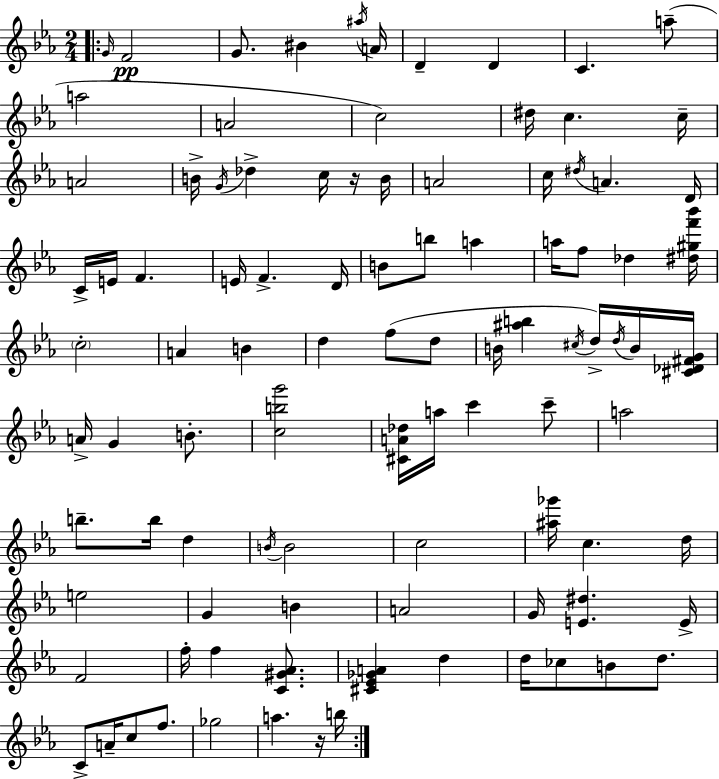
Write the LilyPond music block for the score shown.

{
  \clef treble
  \numericTimeSignature
  \time 2/4
  \key ees \major
  \repeat volta 2 { \bar ".|:" \grace { g'16 }\pp f'2 | g'8. bis'4 \acciaccatura { ais''16 } a'16 | d'4-- d'4 | c'4. a''8--( | \break a''2 | a'2 | c''2) | dis''16 c''4. c''16-- | \break a'2 | b'16-> \acciaccatura { g'16 } des''4-> c''16 r16 b'16 | a'2 | c''16 \acciaccatura { dis''16 } a'4. d'16 | \break c'16-> e'16 f'4. | e'16 f'4.-> d'16 | b'8 b''8 a''4 | a''16 f''8 des''4 <dis'' gis'' f''' bes'''>16 | \break \parenthesize c''2-. | a'4 b'4 | d''4 f''8( d''8 | b'16 <ais'' b''>4 \acciaccatura { cis''16 } d''16->) \acciaccatura { d''16 } b'16 <cis' des' fis' g'>16 | \break a'16-> g'4 b'8.-. | <c'' b'' g'''>2 | <cis' a' des''>16 a''16 c'''4 c'''8-- | a''2 | \break b''8.-- b''16 d''4 | \acciaccatura { b'16 } b'2 | c''2 | <ais'' ges'''>16 c''4. d''16 | \break e''2 | g'4 b'4 | a'2 | g'16 <e' dis''>4. e'16-> | \break f'2 | f''16-. f''4 <c' gis' aes'>8. | <cis' ees' ges' a'>4 d''4 | d''16 ces''8 b'8 d''8. | \break c'8-> a'16-- c''8 f''8. | ges''2 | a''4. r16 b''16 | }
}